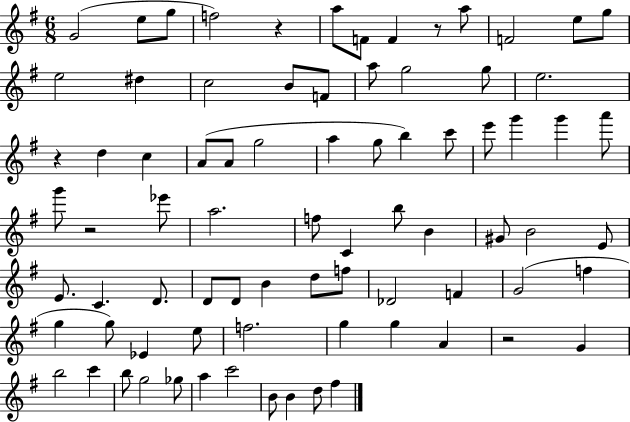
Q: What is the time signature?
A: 6/8